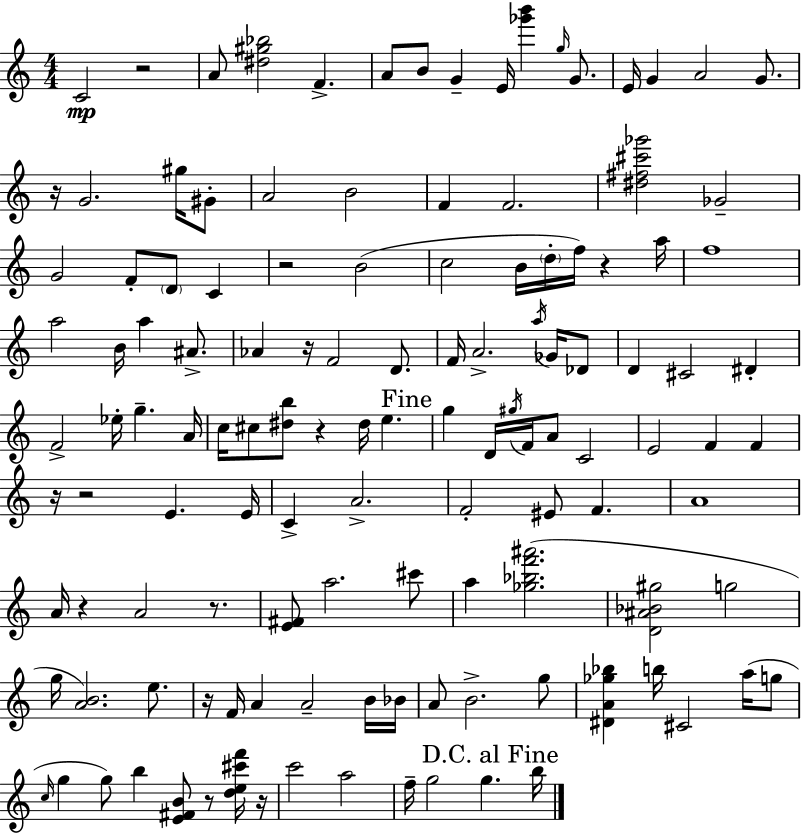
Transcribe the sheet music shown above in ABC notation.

X:1
T:
M:4/4
L:1/8
K:Am
!mp!C4 z4 | A [^d^g_b]4 !accent!F3 | A B !tenuto!G2 E/2 [_g'b']2 {=g/2} =G3/2 | E/2 G2 A4 G3/2 |
z/2 G6 ^g/2 .^G | A4 B4 | F2 F6 | [^d^f^c'_g']4 !tenuto!_G4 |
G4 .F D C2 | z4 (B4 | c4 B/2 .d/2 f/2) z2 a/2 | f8 |
a4 B/2 a2 !accent!^A3/2 | _A2 z/2 F4 D3/2 | F/2 !accent!A6 {/a/2} _G/2 _D | D2 ^C4 .^D2 |
!accent!F4 ._e/2 !tenuto!g3 A/2 | c/2 ^c [^db] z2 ^d/2 e3 "^Fine"| g2 D/2 {/^g/2} F/2 A C4 | E4 F2 F2 |
z/2 z4 E3 E/2 | !accent!C2 !accent!A6 | .F4 ^E F3 | A8 |
A/2 z2 A4 z3/2 | [E^F] a6 ^c' | a2 ([_g_bf'^a']6 | [D^A_B^g]4 =g4 |
g/2 [AB]6) e3/2 | z/2 F/2 A2 !tenuto!A4 B/2 _B/2 | A !accent!B6 g | [^DA_g_b]2 =b/2 ^C4 (a/2 =g |
{c/2} g2 g) b2 [E^FB] z [de^c'=f']/2 z/2 | c'4 a4 | !tenuto!f/2 g4 g3 b/2 "^D.C. al Fine"|]